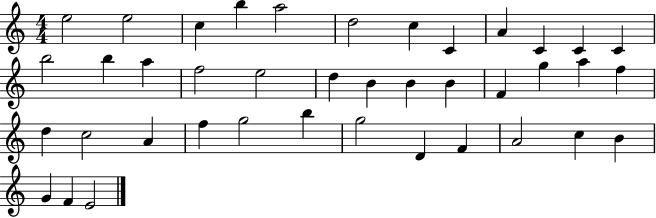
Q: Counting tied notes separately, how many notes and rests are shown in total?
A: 40